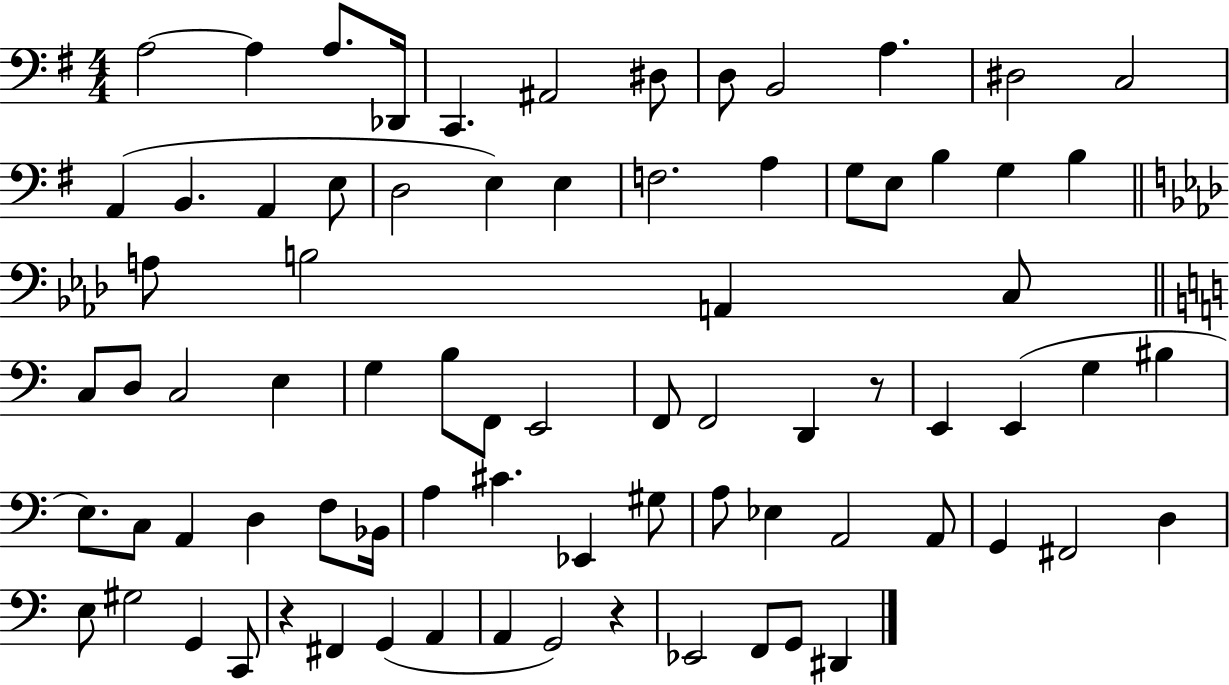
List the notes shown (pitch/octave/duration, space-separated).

A3/h A3/q A3/e. Db2/s C2/q. A#2/h D#3/e D3/e B2/h A3/q. D#3/h C3/h A2/q B2/q. A2/q E3/e D3/h E3/q E3/q F3/h. A3/q G3/e E3/e B3/q G3/q B3/q A3/e B3/h A2/q C3/e C3/e D3/e C3/h E3/q G3/q B3/e F2/e E2/h F2/e F2/h D2/q R/e E2/q E2/q G3/q B#3/q E3/e. C3/e A2/q D3/q F3/e Bb2/s A3/q C#4/q. Eb2/q G#3/e A3/e Eb3/q A2/h A2/e G2/q F#2/h D3/q E3/e G#3/h G2/q C2/e R/q F#2/q G2/q A2/q A2/q G2/h R/q Eb2/h F2/e G2/e D#2/q